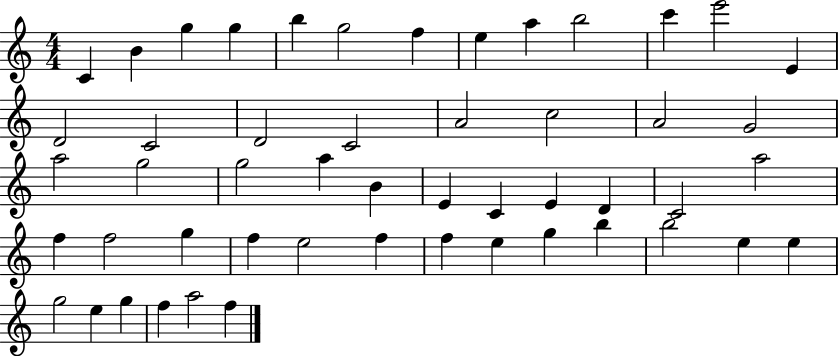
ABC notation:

X:1
T:
M:4/4
L:1/8
K:C
C2 B2 g2 g2 | b2 g4 f2 | e2 a2 b4 | c'2 e'4 E2 |
D4 C4 | D4 C4 | A4 c4 | A4 G4 |
a4 g4 | g4 a2 B2 | E2 C2 E2 D2 | C4 a4 |
f2 f4 g2 | f2 e4 f2 | f2 e2 g2 b2 | b4 e2 e2 |
g4 e2 g2 | f2 a4 f2 |]